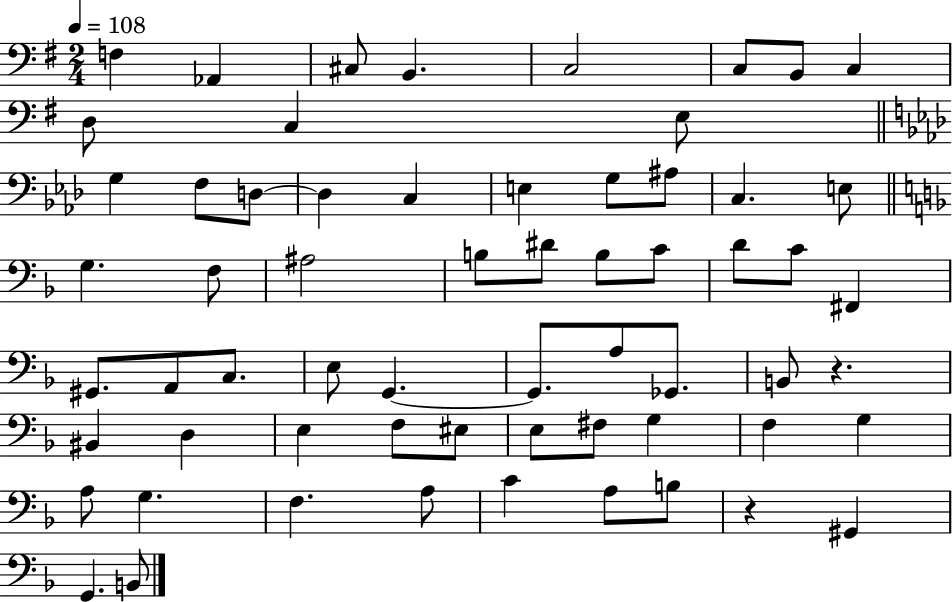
{
  \clef bass
  \numericTimeSignature
  \time 2/4
  \key g \major
  \tempo 4 = 108
  f4 aes,4 | cis8 b,4. | c2 | c8 b,8 c4 | \break d8 c4 e8 | \bar "||" \break \key aes \major g4 f8 d8~ | d4 c4 | e4 g8 ais8 | c4. e8 | \break \bar "||" \break \key d \minor g4. f8 | ais2 | b8 dis'8 b8 c'8 | d'8 c'8 fis,4 | \break gis,8. a,8 c8. | e8 g,4.~ | g,8. a8 ges,8. | b,8 r4. | \break bis,4 d4 | e4 f8 eis8 | e8 fis8 g4 | f4 g4 | \break a8 g4. | f4. a8 | c'4 a8 b8 | r4 gis,4 | \break g,4. b,8 | \bar "|."
}